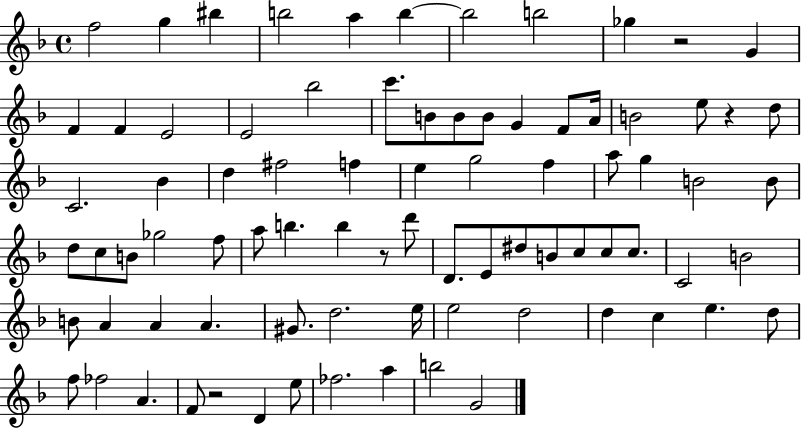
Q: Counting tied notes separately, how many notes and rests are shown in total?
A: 82